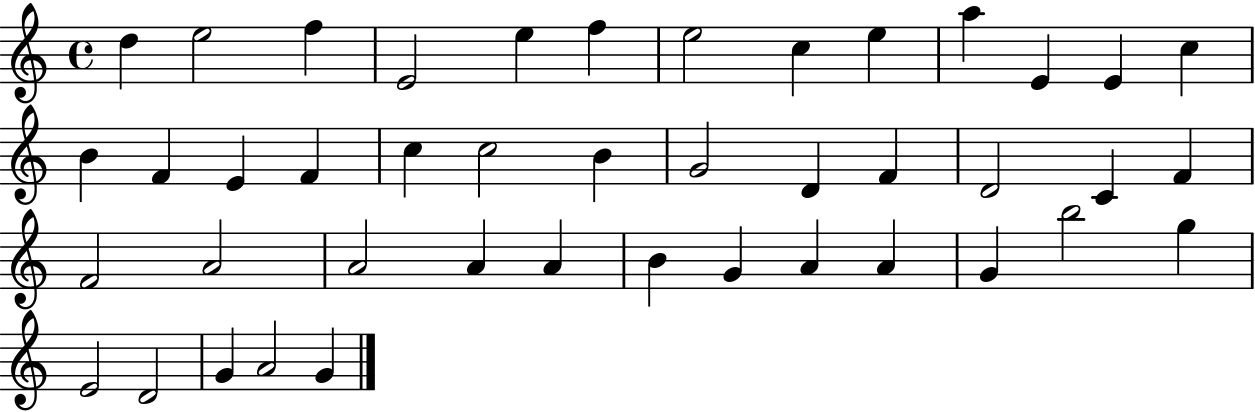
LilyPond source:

{
  \clef treble
  \time 4/4
  \defaultTimeSignature
  \key c \major
  d''4 e''2 f''4 | e'2 e''4 f''4 | e''2 c''4 e''4 | a''4 e'4 e'4 c''4 | \break b'4 f'4 e'4 f'4 | c''4 c''2 b'4 | g'2 d'4 f'4 | d'2 c'4 f'4 | \break f'2 a'2 | a'2 a'4 a'4 | b'4 g'4 a'4 a'4 | g'4 b''2 g''4 | \break e'2 d'2 | g'4 a'2 g'4 | \bar "|."
}